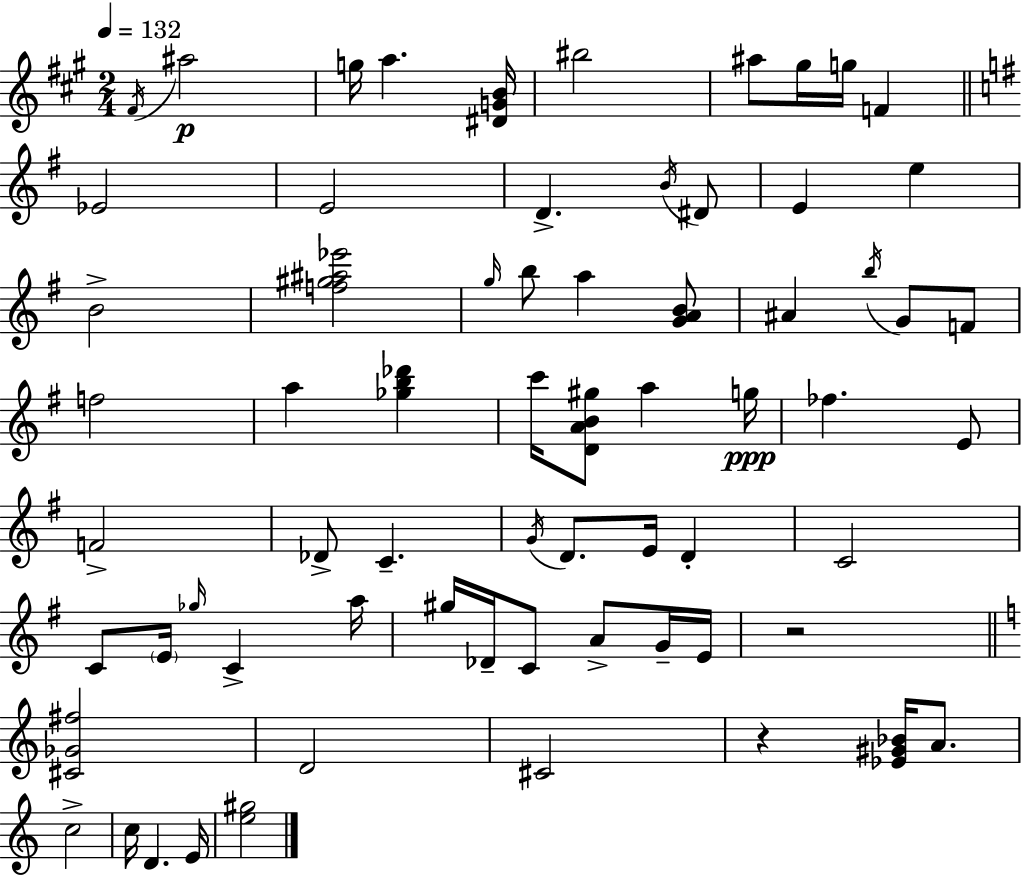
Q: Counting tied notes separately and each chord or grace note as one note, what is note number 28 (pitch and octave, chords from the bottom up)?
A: F5